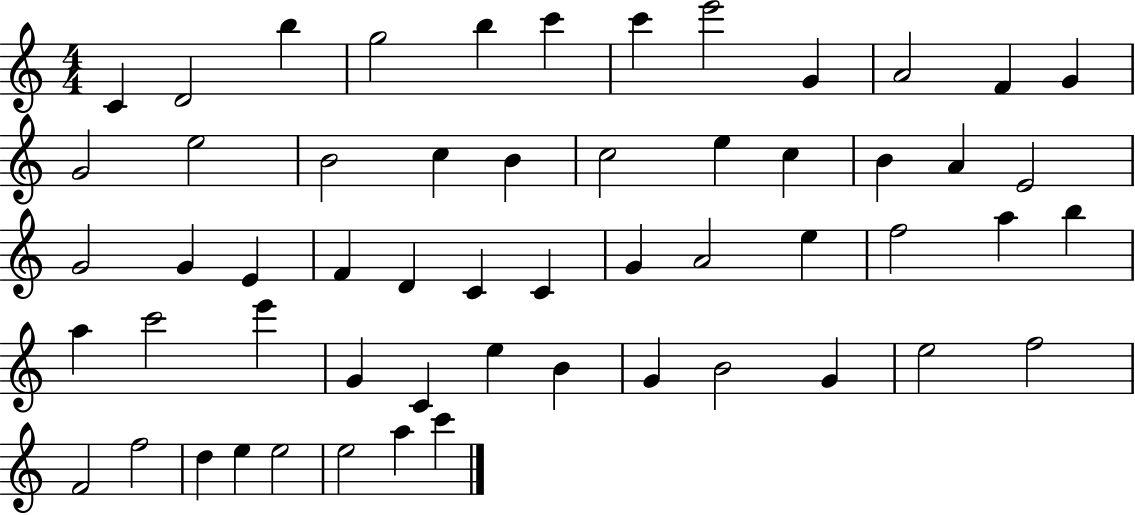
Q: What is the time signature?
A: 4/4